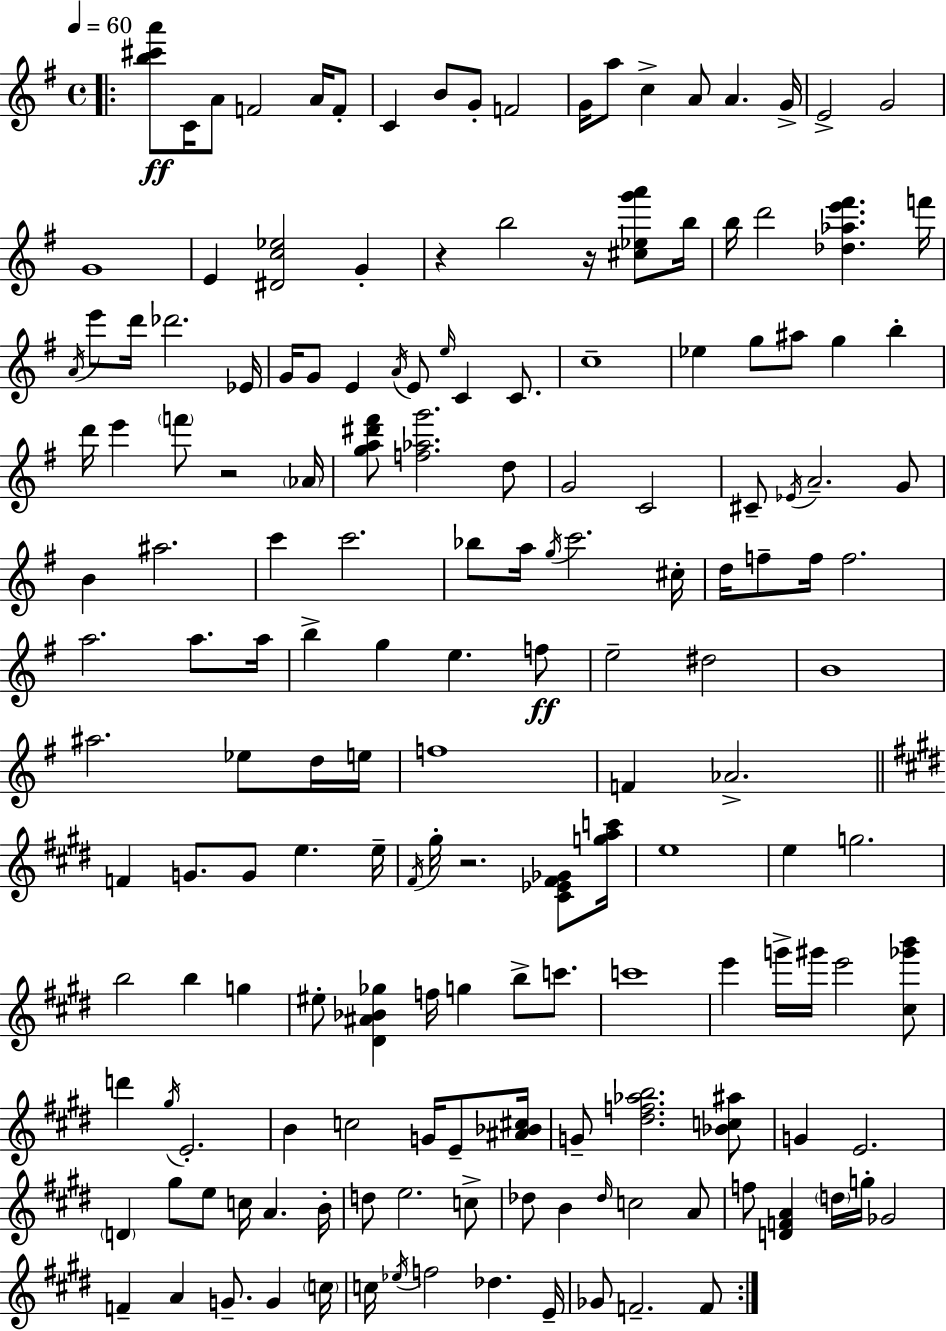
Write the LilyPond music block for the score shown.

{
  \clef treble
  \time 4/4
  \defaultTimeSignature
  \key g \major
  \tempo 4 = 60
  \repeat volta 2 { \bar ".|:" <b'' cis''' a'''>8\ff c'16 a'8 f'2 a'16 f'8-. | c'4 b'8 g'8-. f'2 | g'16 a''8 c''4-> a'8 a'4. g'16-> | e'2-> g'2 | \break g'1 | e'4 <dis' c'' ees''>2 g'4-. | r4 b''2 r16 <cis'' ees'' g''' a'''>8 b''16 | b''16 d'''2 <des'' aes'' e''' fis'''>4. f'''16 | \break \acciaccatura { a'16 } e'''8 d'''16 des'''2. ees'16 | g'16 g'8 e'4 \acciaccatura { a'16 } e'8 \grace { e''16 } c'4 c'8. | c''1-- | ees''4 g''8 ais''8 g''4 b''4-. | \break d'''16 e'''4 \parenthesize f'''8 r2 \parenthesize aes'16 | <g'' a'' dis''' fis'''>8 <f'' aes'' g'''>2. d''8 | g'2 c'2 | cis'8-- \acciaccatura { ees'16 } a'2.-- g'8 | \break b'4 ais''2. | c'''4 c'''2. | bes''8 a''16 \acciaccatura { g''16 } c'''2. cis''16-. | d''16 f''8-- f''16 f''2. | \break a''2. a''8. a''16 | b''4-> g''4 e''4. f''8\ff | e''2-- dis''2 | b'1 | \break ais''2. ees''8 d''16 e''16 | f''1 | f'4 aes'2.-> | \bar "||" \break \key e \major f'4 g'8. g'8 e''4. e''16-- | \acciaccatura { fis'16 } gis''16-. r2. <cis' ees' fis' ges'>8 <g'' a'' c'''>16 | e''1 | e''4 g''2. | \break b''2 b''4 g''4 | eis''8-. <dis' ais' bes' ges''>4 f''16 g''4 b''8-> c'''8. | c'''1 | e'''4 g'''16-> gis'''16 e'''2 <cis'' ges''' b'''>8 | \break d'''4 \acciaccatura { gis''16 } e'2.-. | b'4 c''2 g'16 e'8-- <ais' bes' cis''>16 | g'8-- <dis'' f'' aes'' b''>2. <bes' c'' ais''>8 | g'4 e'2. | \break \parenthesize d'4 gis''8 e''8 c''16 a'4. b'16-. | d''8 e''2. c''8-> | des''8 b'4 \grace { des''16 } c''2 a'8 | f''8 <d' f' a'>4 \parenthesize d''16 g''16-. ges'2 | \break f'4-- a'4 g'8.-- g'4 \parenthesize c''16 | c''16 \acciaccatura { ees''16 } f''2 des''4. e'16-- | ges'8 f'2.-- f'8 | }
}